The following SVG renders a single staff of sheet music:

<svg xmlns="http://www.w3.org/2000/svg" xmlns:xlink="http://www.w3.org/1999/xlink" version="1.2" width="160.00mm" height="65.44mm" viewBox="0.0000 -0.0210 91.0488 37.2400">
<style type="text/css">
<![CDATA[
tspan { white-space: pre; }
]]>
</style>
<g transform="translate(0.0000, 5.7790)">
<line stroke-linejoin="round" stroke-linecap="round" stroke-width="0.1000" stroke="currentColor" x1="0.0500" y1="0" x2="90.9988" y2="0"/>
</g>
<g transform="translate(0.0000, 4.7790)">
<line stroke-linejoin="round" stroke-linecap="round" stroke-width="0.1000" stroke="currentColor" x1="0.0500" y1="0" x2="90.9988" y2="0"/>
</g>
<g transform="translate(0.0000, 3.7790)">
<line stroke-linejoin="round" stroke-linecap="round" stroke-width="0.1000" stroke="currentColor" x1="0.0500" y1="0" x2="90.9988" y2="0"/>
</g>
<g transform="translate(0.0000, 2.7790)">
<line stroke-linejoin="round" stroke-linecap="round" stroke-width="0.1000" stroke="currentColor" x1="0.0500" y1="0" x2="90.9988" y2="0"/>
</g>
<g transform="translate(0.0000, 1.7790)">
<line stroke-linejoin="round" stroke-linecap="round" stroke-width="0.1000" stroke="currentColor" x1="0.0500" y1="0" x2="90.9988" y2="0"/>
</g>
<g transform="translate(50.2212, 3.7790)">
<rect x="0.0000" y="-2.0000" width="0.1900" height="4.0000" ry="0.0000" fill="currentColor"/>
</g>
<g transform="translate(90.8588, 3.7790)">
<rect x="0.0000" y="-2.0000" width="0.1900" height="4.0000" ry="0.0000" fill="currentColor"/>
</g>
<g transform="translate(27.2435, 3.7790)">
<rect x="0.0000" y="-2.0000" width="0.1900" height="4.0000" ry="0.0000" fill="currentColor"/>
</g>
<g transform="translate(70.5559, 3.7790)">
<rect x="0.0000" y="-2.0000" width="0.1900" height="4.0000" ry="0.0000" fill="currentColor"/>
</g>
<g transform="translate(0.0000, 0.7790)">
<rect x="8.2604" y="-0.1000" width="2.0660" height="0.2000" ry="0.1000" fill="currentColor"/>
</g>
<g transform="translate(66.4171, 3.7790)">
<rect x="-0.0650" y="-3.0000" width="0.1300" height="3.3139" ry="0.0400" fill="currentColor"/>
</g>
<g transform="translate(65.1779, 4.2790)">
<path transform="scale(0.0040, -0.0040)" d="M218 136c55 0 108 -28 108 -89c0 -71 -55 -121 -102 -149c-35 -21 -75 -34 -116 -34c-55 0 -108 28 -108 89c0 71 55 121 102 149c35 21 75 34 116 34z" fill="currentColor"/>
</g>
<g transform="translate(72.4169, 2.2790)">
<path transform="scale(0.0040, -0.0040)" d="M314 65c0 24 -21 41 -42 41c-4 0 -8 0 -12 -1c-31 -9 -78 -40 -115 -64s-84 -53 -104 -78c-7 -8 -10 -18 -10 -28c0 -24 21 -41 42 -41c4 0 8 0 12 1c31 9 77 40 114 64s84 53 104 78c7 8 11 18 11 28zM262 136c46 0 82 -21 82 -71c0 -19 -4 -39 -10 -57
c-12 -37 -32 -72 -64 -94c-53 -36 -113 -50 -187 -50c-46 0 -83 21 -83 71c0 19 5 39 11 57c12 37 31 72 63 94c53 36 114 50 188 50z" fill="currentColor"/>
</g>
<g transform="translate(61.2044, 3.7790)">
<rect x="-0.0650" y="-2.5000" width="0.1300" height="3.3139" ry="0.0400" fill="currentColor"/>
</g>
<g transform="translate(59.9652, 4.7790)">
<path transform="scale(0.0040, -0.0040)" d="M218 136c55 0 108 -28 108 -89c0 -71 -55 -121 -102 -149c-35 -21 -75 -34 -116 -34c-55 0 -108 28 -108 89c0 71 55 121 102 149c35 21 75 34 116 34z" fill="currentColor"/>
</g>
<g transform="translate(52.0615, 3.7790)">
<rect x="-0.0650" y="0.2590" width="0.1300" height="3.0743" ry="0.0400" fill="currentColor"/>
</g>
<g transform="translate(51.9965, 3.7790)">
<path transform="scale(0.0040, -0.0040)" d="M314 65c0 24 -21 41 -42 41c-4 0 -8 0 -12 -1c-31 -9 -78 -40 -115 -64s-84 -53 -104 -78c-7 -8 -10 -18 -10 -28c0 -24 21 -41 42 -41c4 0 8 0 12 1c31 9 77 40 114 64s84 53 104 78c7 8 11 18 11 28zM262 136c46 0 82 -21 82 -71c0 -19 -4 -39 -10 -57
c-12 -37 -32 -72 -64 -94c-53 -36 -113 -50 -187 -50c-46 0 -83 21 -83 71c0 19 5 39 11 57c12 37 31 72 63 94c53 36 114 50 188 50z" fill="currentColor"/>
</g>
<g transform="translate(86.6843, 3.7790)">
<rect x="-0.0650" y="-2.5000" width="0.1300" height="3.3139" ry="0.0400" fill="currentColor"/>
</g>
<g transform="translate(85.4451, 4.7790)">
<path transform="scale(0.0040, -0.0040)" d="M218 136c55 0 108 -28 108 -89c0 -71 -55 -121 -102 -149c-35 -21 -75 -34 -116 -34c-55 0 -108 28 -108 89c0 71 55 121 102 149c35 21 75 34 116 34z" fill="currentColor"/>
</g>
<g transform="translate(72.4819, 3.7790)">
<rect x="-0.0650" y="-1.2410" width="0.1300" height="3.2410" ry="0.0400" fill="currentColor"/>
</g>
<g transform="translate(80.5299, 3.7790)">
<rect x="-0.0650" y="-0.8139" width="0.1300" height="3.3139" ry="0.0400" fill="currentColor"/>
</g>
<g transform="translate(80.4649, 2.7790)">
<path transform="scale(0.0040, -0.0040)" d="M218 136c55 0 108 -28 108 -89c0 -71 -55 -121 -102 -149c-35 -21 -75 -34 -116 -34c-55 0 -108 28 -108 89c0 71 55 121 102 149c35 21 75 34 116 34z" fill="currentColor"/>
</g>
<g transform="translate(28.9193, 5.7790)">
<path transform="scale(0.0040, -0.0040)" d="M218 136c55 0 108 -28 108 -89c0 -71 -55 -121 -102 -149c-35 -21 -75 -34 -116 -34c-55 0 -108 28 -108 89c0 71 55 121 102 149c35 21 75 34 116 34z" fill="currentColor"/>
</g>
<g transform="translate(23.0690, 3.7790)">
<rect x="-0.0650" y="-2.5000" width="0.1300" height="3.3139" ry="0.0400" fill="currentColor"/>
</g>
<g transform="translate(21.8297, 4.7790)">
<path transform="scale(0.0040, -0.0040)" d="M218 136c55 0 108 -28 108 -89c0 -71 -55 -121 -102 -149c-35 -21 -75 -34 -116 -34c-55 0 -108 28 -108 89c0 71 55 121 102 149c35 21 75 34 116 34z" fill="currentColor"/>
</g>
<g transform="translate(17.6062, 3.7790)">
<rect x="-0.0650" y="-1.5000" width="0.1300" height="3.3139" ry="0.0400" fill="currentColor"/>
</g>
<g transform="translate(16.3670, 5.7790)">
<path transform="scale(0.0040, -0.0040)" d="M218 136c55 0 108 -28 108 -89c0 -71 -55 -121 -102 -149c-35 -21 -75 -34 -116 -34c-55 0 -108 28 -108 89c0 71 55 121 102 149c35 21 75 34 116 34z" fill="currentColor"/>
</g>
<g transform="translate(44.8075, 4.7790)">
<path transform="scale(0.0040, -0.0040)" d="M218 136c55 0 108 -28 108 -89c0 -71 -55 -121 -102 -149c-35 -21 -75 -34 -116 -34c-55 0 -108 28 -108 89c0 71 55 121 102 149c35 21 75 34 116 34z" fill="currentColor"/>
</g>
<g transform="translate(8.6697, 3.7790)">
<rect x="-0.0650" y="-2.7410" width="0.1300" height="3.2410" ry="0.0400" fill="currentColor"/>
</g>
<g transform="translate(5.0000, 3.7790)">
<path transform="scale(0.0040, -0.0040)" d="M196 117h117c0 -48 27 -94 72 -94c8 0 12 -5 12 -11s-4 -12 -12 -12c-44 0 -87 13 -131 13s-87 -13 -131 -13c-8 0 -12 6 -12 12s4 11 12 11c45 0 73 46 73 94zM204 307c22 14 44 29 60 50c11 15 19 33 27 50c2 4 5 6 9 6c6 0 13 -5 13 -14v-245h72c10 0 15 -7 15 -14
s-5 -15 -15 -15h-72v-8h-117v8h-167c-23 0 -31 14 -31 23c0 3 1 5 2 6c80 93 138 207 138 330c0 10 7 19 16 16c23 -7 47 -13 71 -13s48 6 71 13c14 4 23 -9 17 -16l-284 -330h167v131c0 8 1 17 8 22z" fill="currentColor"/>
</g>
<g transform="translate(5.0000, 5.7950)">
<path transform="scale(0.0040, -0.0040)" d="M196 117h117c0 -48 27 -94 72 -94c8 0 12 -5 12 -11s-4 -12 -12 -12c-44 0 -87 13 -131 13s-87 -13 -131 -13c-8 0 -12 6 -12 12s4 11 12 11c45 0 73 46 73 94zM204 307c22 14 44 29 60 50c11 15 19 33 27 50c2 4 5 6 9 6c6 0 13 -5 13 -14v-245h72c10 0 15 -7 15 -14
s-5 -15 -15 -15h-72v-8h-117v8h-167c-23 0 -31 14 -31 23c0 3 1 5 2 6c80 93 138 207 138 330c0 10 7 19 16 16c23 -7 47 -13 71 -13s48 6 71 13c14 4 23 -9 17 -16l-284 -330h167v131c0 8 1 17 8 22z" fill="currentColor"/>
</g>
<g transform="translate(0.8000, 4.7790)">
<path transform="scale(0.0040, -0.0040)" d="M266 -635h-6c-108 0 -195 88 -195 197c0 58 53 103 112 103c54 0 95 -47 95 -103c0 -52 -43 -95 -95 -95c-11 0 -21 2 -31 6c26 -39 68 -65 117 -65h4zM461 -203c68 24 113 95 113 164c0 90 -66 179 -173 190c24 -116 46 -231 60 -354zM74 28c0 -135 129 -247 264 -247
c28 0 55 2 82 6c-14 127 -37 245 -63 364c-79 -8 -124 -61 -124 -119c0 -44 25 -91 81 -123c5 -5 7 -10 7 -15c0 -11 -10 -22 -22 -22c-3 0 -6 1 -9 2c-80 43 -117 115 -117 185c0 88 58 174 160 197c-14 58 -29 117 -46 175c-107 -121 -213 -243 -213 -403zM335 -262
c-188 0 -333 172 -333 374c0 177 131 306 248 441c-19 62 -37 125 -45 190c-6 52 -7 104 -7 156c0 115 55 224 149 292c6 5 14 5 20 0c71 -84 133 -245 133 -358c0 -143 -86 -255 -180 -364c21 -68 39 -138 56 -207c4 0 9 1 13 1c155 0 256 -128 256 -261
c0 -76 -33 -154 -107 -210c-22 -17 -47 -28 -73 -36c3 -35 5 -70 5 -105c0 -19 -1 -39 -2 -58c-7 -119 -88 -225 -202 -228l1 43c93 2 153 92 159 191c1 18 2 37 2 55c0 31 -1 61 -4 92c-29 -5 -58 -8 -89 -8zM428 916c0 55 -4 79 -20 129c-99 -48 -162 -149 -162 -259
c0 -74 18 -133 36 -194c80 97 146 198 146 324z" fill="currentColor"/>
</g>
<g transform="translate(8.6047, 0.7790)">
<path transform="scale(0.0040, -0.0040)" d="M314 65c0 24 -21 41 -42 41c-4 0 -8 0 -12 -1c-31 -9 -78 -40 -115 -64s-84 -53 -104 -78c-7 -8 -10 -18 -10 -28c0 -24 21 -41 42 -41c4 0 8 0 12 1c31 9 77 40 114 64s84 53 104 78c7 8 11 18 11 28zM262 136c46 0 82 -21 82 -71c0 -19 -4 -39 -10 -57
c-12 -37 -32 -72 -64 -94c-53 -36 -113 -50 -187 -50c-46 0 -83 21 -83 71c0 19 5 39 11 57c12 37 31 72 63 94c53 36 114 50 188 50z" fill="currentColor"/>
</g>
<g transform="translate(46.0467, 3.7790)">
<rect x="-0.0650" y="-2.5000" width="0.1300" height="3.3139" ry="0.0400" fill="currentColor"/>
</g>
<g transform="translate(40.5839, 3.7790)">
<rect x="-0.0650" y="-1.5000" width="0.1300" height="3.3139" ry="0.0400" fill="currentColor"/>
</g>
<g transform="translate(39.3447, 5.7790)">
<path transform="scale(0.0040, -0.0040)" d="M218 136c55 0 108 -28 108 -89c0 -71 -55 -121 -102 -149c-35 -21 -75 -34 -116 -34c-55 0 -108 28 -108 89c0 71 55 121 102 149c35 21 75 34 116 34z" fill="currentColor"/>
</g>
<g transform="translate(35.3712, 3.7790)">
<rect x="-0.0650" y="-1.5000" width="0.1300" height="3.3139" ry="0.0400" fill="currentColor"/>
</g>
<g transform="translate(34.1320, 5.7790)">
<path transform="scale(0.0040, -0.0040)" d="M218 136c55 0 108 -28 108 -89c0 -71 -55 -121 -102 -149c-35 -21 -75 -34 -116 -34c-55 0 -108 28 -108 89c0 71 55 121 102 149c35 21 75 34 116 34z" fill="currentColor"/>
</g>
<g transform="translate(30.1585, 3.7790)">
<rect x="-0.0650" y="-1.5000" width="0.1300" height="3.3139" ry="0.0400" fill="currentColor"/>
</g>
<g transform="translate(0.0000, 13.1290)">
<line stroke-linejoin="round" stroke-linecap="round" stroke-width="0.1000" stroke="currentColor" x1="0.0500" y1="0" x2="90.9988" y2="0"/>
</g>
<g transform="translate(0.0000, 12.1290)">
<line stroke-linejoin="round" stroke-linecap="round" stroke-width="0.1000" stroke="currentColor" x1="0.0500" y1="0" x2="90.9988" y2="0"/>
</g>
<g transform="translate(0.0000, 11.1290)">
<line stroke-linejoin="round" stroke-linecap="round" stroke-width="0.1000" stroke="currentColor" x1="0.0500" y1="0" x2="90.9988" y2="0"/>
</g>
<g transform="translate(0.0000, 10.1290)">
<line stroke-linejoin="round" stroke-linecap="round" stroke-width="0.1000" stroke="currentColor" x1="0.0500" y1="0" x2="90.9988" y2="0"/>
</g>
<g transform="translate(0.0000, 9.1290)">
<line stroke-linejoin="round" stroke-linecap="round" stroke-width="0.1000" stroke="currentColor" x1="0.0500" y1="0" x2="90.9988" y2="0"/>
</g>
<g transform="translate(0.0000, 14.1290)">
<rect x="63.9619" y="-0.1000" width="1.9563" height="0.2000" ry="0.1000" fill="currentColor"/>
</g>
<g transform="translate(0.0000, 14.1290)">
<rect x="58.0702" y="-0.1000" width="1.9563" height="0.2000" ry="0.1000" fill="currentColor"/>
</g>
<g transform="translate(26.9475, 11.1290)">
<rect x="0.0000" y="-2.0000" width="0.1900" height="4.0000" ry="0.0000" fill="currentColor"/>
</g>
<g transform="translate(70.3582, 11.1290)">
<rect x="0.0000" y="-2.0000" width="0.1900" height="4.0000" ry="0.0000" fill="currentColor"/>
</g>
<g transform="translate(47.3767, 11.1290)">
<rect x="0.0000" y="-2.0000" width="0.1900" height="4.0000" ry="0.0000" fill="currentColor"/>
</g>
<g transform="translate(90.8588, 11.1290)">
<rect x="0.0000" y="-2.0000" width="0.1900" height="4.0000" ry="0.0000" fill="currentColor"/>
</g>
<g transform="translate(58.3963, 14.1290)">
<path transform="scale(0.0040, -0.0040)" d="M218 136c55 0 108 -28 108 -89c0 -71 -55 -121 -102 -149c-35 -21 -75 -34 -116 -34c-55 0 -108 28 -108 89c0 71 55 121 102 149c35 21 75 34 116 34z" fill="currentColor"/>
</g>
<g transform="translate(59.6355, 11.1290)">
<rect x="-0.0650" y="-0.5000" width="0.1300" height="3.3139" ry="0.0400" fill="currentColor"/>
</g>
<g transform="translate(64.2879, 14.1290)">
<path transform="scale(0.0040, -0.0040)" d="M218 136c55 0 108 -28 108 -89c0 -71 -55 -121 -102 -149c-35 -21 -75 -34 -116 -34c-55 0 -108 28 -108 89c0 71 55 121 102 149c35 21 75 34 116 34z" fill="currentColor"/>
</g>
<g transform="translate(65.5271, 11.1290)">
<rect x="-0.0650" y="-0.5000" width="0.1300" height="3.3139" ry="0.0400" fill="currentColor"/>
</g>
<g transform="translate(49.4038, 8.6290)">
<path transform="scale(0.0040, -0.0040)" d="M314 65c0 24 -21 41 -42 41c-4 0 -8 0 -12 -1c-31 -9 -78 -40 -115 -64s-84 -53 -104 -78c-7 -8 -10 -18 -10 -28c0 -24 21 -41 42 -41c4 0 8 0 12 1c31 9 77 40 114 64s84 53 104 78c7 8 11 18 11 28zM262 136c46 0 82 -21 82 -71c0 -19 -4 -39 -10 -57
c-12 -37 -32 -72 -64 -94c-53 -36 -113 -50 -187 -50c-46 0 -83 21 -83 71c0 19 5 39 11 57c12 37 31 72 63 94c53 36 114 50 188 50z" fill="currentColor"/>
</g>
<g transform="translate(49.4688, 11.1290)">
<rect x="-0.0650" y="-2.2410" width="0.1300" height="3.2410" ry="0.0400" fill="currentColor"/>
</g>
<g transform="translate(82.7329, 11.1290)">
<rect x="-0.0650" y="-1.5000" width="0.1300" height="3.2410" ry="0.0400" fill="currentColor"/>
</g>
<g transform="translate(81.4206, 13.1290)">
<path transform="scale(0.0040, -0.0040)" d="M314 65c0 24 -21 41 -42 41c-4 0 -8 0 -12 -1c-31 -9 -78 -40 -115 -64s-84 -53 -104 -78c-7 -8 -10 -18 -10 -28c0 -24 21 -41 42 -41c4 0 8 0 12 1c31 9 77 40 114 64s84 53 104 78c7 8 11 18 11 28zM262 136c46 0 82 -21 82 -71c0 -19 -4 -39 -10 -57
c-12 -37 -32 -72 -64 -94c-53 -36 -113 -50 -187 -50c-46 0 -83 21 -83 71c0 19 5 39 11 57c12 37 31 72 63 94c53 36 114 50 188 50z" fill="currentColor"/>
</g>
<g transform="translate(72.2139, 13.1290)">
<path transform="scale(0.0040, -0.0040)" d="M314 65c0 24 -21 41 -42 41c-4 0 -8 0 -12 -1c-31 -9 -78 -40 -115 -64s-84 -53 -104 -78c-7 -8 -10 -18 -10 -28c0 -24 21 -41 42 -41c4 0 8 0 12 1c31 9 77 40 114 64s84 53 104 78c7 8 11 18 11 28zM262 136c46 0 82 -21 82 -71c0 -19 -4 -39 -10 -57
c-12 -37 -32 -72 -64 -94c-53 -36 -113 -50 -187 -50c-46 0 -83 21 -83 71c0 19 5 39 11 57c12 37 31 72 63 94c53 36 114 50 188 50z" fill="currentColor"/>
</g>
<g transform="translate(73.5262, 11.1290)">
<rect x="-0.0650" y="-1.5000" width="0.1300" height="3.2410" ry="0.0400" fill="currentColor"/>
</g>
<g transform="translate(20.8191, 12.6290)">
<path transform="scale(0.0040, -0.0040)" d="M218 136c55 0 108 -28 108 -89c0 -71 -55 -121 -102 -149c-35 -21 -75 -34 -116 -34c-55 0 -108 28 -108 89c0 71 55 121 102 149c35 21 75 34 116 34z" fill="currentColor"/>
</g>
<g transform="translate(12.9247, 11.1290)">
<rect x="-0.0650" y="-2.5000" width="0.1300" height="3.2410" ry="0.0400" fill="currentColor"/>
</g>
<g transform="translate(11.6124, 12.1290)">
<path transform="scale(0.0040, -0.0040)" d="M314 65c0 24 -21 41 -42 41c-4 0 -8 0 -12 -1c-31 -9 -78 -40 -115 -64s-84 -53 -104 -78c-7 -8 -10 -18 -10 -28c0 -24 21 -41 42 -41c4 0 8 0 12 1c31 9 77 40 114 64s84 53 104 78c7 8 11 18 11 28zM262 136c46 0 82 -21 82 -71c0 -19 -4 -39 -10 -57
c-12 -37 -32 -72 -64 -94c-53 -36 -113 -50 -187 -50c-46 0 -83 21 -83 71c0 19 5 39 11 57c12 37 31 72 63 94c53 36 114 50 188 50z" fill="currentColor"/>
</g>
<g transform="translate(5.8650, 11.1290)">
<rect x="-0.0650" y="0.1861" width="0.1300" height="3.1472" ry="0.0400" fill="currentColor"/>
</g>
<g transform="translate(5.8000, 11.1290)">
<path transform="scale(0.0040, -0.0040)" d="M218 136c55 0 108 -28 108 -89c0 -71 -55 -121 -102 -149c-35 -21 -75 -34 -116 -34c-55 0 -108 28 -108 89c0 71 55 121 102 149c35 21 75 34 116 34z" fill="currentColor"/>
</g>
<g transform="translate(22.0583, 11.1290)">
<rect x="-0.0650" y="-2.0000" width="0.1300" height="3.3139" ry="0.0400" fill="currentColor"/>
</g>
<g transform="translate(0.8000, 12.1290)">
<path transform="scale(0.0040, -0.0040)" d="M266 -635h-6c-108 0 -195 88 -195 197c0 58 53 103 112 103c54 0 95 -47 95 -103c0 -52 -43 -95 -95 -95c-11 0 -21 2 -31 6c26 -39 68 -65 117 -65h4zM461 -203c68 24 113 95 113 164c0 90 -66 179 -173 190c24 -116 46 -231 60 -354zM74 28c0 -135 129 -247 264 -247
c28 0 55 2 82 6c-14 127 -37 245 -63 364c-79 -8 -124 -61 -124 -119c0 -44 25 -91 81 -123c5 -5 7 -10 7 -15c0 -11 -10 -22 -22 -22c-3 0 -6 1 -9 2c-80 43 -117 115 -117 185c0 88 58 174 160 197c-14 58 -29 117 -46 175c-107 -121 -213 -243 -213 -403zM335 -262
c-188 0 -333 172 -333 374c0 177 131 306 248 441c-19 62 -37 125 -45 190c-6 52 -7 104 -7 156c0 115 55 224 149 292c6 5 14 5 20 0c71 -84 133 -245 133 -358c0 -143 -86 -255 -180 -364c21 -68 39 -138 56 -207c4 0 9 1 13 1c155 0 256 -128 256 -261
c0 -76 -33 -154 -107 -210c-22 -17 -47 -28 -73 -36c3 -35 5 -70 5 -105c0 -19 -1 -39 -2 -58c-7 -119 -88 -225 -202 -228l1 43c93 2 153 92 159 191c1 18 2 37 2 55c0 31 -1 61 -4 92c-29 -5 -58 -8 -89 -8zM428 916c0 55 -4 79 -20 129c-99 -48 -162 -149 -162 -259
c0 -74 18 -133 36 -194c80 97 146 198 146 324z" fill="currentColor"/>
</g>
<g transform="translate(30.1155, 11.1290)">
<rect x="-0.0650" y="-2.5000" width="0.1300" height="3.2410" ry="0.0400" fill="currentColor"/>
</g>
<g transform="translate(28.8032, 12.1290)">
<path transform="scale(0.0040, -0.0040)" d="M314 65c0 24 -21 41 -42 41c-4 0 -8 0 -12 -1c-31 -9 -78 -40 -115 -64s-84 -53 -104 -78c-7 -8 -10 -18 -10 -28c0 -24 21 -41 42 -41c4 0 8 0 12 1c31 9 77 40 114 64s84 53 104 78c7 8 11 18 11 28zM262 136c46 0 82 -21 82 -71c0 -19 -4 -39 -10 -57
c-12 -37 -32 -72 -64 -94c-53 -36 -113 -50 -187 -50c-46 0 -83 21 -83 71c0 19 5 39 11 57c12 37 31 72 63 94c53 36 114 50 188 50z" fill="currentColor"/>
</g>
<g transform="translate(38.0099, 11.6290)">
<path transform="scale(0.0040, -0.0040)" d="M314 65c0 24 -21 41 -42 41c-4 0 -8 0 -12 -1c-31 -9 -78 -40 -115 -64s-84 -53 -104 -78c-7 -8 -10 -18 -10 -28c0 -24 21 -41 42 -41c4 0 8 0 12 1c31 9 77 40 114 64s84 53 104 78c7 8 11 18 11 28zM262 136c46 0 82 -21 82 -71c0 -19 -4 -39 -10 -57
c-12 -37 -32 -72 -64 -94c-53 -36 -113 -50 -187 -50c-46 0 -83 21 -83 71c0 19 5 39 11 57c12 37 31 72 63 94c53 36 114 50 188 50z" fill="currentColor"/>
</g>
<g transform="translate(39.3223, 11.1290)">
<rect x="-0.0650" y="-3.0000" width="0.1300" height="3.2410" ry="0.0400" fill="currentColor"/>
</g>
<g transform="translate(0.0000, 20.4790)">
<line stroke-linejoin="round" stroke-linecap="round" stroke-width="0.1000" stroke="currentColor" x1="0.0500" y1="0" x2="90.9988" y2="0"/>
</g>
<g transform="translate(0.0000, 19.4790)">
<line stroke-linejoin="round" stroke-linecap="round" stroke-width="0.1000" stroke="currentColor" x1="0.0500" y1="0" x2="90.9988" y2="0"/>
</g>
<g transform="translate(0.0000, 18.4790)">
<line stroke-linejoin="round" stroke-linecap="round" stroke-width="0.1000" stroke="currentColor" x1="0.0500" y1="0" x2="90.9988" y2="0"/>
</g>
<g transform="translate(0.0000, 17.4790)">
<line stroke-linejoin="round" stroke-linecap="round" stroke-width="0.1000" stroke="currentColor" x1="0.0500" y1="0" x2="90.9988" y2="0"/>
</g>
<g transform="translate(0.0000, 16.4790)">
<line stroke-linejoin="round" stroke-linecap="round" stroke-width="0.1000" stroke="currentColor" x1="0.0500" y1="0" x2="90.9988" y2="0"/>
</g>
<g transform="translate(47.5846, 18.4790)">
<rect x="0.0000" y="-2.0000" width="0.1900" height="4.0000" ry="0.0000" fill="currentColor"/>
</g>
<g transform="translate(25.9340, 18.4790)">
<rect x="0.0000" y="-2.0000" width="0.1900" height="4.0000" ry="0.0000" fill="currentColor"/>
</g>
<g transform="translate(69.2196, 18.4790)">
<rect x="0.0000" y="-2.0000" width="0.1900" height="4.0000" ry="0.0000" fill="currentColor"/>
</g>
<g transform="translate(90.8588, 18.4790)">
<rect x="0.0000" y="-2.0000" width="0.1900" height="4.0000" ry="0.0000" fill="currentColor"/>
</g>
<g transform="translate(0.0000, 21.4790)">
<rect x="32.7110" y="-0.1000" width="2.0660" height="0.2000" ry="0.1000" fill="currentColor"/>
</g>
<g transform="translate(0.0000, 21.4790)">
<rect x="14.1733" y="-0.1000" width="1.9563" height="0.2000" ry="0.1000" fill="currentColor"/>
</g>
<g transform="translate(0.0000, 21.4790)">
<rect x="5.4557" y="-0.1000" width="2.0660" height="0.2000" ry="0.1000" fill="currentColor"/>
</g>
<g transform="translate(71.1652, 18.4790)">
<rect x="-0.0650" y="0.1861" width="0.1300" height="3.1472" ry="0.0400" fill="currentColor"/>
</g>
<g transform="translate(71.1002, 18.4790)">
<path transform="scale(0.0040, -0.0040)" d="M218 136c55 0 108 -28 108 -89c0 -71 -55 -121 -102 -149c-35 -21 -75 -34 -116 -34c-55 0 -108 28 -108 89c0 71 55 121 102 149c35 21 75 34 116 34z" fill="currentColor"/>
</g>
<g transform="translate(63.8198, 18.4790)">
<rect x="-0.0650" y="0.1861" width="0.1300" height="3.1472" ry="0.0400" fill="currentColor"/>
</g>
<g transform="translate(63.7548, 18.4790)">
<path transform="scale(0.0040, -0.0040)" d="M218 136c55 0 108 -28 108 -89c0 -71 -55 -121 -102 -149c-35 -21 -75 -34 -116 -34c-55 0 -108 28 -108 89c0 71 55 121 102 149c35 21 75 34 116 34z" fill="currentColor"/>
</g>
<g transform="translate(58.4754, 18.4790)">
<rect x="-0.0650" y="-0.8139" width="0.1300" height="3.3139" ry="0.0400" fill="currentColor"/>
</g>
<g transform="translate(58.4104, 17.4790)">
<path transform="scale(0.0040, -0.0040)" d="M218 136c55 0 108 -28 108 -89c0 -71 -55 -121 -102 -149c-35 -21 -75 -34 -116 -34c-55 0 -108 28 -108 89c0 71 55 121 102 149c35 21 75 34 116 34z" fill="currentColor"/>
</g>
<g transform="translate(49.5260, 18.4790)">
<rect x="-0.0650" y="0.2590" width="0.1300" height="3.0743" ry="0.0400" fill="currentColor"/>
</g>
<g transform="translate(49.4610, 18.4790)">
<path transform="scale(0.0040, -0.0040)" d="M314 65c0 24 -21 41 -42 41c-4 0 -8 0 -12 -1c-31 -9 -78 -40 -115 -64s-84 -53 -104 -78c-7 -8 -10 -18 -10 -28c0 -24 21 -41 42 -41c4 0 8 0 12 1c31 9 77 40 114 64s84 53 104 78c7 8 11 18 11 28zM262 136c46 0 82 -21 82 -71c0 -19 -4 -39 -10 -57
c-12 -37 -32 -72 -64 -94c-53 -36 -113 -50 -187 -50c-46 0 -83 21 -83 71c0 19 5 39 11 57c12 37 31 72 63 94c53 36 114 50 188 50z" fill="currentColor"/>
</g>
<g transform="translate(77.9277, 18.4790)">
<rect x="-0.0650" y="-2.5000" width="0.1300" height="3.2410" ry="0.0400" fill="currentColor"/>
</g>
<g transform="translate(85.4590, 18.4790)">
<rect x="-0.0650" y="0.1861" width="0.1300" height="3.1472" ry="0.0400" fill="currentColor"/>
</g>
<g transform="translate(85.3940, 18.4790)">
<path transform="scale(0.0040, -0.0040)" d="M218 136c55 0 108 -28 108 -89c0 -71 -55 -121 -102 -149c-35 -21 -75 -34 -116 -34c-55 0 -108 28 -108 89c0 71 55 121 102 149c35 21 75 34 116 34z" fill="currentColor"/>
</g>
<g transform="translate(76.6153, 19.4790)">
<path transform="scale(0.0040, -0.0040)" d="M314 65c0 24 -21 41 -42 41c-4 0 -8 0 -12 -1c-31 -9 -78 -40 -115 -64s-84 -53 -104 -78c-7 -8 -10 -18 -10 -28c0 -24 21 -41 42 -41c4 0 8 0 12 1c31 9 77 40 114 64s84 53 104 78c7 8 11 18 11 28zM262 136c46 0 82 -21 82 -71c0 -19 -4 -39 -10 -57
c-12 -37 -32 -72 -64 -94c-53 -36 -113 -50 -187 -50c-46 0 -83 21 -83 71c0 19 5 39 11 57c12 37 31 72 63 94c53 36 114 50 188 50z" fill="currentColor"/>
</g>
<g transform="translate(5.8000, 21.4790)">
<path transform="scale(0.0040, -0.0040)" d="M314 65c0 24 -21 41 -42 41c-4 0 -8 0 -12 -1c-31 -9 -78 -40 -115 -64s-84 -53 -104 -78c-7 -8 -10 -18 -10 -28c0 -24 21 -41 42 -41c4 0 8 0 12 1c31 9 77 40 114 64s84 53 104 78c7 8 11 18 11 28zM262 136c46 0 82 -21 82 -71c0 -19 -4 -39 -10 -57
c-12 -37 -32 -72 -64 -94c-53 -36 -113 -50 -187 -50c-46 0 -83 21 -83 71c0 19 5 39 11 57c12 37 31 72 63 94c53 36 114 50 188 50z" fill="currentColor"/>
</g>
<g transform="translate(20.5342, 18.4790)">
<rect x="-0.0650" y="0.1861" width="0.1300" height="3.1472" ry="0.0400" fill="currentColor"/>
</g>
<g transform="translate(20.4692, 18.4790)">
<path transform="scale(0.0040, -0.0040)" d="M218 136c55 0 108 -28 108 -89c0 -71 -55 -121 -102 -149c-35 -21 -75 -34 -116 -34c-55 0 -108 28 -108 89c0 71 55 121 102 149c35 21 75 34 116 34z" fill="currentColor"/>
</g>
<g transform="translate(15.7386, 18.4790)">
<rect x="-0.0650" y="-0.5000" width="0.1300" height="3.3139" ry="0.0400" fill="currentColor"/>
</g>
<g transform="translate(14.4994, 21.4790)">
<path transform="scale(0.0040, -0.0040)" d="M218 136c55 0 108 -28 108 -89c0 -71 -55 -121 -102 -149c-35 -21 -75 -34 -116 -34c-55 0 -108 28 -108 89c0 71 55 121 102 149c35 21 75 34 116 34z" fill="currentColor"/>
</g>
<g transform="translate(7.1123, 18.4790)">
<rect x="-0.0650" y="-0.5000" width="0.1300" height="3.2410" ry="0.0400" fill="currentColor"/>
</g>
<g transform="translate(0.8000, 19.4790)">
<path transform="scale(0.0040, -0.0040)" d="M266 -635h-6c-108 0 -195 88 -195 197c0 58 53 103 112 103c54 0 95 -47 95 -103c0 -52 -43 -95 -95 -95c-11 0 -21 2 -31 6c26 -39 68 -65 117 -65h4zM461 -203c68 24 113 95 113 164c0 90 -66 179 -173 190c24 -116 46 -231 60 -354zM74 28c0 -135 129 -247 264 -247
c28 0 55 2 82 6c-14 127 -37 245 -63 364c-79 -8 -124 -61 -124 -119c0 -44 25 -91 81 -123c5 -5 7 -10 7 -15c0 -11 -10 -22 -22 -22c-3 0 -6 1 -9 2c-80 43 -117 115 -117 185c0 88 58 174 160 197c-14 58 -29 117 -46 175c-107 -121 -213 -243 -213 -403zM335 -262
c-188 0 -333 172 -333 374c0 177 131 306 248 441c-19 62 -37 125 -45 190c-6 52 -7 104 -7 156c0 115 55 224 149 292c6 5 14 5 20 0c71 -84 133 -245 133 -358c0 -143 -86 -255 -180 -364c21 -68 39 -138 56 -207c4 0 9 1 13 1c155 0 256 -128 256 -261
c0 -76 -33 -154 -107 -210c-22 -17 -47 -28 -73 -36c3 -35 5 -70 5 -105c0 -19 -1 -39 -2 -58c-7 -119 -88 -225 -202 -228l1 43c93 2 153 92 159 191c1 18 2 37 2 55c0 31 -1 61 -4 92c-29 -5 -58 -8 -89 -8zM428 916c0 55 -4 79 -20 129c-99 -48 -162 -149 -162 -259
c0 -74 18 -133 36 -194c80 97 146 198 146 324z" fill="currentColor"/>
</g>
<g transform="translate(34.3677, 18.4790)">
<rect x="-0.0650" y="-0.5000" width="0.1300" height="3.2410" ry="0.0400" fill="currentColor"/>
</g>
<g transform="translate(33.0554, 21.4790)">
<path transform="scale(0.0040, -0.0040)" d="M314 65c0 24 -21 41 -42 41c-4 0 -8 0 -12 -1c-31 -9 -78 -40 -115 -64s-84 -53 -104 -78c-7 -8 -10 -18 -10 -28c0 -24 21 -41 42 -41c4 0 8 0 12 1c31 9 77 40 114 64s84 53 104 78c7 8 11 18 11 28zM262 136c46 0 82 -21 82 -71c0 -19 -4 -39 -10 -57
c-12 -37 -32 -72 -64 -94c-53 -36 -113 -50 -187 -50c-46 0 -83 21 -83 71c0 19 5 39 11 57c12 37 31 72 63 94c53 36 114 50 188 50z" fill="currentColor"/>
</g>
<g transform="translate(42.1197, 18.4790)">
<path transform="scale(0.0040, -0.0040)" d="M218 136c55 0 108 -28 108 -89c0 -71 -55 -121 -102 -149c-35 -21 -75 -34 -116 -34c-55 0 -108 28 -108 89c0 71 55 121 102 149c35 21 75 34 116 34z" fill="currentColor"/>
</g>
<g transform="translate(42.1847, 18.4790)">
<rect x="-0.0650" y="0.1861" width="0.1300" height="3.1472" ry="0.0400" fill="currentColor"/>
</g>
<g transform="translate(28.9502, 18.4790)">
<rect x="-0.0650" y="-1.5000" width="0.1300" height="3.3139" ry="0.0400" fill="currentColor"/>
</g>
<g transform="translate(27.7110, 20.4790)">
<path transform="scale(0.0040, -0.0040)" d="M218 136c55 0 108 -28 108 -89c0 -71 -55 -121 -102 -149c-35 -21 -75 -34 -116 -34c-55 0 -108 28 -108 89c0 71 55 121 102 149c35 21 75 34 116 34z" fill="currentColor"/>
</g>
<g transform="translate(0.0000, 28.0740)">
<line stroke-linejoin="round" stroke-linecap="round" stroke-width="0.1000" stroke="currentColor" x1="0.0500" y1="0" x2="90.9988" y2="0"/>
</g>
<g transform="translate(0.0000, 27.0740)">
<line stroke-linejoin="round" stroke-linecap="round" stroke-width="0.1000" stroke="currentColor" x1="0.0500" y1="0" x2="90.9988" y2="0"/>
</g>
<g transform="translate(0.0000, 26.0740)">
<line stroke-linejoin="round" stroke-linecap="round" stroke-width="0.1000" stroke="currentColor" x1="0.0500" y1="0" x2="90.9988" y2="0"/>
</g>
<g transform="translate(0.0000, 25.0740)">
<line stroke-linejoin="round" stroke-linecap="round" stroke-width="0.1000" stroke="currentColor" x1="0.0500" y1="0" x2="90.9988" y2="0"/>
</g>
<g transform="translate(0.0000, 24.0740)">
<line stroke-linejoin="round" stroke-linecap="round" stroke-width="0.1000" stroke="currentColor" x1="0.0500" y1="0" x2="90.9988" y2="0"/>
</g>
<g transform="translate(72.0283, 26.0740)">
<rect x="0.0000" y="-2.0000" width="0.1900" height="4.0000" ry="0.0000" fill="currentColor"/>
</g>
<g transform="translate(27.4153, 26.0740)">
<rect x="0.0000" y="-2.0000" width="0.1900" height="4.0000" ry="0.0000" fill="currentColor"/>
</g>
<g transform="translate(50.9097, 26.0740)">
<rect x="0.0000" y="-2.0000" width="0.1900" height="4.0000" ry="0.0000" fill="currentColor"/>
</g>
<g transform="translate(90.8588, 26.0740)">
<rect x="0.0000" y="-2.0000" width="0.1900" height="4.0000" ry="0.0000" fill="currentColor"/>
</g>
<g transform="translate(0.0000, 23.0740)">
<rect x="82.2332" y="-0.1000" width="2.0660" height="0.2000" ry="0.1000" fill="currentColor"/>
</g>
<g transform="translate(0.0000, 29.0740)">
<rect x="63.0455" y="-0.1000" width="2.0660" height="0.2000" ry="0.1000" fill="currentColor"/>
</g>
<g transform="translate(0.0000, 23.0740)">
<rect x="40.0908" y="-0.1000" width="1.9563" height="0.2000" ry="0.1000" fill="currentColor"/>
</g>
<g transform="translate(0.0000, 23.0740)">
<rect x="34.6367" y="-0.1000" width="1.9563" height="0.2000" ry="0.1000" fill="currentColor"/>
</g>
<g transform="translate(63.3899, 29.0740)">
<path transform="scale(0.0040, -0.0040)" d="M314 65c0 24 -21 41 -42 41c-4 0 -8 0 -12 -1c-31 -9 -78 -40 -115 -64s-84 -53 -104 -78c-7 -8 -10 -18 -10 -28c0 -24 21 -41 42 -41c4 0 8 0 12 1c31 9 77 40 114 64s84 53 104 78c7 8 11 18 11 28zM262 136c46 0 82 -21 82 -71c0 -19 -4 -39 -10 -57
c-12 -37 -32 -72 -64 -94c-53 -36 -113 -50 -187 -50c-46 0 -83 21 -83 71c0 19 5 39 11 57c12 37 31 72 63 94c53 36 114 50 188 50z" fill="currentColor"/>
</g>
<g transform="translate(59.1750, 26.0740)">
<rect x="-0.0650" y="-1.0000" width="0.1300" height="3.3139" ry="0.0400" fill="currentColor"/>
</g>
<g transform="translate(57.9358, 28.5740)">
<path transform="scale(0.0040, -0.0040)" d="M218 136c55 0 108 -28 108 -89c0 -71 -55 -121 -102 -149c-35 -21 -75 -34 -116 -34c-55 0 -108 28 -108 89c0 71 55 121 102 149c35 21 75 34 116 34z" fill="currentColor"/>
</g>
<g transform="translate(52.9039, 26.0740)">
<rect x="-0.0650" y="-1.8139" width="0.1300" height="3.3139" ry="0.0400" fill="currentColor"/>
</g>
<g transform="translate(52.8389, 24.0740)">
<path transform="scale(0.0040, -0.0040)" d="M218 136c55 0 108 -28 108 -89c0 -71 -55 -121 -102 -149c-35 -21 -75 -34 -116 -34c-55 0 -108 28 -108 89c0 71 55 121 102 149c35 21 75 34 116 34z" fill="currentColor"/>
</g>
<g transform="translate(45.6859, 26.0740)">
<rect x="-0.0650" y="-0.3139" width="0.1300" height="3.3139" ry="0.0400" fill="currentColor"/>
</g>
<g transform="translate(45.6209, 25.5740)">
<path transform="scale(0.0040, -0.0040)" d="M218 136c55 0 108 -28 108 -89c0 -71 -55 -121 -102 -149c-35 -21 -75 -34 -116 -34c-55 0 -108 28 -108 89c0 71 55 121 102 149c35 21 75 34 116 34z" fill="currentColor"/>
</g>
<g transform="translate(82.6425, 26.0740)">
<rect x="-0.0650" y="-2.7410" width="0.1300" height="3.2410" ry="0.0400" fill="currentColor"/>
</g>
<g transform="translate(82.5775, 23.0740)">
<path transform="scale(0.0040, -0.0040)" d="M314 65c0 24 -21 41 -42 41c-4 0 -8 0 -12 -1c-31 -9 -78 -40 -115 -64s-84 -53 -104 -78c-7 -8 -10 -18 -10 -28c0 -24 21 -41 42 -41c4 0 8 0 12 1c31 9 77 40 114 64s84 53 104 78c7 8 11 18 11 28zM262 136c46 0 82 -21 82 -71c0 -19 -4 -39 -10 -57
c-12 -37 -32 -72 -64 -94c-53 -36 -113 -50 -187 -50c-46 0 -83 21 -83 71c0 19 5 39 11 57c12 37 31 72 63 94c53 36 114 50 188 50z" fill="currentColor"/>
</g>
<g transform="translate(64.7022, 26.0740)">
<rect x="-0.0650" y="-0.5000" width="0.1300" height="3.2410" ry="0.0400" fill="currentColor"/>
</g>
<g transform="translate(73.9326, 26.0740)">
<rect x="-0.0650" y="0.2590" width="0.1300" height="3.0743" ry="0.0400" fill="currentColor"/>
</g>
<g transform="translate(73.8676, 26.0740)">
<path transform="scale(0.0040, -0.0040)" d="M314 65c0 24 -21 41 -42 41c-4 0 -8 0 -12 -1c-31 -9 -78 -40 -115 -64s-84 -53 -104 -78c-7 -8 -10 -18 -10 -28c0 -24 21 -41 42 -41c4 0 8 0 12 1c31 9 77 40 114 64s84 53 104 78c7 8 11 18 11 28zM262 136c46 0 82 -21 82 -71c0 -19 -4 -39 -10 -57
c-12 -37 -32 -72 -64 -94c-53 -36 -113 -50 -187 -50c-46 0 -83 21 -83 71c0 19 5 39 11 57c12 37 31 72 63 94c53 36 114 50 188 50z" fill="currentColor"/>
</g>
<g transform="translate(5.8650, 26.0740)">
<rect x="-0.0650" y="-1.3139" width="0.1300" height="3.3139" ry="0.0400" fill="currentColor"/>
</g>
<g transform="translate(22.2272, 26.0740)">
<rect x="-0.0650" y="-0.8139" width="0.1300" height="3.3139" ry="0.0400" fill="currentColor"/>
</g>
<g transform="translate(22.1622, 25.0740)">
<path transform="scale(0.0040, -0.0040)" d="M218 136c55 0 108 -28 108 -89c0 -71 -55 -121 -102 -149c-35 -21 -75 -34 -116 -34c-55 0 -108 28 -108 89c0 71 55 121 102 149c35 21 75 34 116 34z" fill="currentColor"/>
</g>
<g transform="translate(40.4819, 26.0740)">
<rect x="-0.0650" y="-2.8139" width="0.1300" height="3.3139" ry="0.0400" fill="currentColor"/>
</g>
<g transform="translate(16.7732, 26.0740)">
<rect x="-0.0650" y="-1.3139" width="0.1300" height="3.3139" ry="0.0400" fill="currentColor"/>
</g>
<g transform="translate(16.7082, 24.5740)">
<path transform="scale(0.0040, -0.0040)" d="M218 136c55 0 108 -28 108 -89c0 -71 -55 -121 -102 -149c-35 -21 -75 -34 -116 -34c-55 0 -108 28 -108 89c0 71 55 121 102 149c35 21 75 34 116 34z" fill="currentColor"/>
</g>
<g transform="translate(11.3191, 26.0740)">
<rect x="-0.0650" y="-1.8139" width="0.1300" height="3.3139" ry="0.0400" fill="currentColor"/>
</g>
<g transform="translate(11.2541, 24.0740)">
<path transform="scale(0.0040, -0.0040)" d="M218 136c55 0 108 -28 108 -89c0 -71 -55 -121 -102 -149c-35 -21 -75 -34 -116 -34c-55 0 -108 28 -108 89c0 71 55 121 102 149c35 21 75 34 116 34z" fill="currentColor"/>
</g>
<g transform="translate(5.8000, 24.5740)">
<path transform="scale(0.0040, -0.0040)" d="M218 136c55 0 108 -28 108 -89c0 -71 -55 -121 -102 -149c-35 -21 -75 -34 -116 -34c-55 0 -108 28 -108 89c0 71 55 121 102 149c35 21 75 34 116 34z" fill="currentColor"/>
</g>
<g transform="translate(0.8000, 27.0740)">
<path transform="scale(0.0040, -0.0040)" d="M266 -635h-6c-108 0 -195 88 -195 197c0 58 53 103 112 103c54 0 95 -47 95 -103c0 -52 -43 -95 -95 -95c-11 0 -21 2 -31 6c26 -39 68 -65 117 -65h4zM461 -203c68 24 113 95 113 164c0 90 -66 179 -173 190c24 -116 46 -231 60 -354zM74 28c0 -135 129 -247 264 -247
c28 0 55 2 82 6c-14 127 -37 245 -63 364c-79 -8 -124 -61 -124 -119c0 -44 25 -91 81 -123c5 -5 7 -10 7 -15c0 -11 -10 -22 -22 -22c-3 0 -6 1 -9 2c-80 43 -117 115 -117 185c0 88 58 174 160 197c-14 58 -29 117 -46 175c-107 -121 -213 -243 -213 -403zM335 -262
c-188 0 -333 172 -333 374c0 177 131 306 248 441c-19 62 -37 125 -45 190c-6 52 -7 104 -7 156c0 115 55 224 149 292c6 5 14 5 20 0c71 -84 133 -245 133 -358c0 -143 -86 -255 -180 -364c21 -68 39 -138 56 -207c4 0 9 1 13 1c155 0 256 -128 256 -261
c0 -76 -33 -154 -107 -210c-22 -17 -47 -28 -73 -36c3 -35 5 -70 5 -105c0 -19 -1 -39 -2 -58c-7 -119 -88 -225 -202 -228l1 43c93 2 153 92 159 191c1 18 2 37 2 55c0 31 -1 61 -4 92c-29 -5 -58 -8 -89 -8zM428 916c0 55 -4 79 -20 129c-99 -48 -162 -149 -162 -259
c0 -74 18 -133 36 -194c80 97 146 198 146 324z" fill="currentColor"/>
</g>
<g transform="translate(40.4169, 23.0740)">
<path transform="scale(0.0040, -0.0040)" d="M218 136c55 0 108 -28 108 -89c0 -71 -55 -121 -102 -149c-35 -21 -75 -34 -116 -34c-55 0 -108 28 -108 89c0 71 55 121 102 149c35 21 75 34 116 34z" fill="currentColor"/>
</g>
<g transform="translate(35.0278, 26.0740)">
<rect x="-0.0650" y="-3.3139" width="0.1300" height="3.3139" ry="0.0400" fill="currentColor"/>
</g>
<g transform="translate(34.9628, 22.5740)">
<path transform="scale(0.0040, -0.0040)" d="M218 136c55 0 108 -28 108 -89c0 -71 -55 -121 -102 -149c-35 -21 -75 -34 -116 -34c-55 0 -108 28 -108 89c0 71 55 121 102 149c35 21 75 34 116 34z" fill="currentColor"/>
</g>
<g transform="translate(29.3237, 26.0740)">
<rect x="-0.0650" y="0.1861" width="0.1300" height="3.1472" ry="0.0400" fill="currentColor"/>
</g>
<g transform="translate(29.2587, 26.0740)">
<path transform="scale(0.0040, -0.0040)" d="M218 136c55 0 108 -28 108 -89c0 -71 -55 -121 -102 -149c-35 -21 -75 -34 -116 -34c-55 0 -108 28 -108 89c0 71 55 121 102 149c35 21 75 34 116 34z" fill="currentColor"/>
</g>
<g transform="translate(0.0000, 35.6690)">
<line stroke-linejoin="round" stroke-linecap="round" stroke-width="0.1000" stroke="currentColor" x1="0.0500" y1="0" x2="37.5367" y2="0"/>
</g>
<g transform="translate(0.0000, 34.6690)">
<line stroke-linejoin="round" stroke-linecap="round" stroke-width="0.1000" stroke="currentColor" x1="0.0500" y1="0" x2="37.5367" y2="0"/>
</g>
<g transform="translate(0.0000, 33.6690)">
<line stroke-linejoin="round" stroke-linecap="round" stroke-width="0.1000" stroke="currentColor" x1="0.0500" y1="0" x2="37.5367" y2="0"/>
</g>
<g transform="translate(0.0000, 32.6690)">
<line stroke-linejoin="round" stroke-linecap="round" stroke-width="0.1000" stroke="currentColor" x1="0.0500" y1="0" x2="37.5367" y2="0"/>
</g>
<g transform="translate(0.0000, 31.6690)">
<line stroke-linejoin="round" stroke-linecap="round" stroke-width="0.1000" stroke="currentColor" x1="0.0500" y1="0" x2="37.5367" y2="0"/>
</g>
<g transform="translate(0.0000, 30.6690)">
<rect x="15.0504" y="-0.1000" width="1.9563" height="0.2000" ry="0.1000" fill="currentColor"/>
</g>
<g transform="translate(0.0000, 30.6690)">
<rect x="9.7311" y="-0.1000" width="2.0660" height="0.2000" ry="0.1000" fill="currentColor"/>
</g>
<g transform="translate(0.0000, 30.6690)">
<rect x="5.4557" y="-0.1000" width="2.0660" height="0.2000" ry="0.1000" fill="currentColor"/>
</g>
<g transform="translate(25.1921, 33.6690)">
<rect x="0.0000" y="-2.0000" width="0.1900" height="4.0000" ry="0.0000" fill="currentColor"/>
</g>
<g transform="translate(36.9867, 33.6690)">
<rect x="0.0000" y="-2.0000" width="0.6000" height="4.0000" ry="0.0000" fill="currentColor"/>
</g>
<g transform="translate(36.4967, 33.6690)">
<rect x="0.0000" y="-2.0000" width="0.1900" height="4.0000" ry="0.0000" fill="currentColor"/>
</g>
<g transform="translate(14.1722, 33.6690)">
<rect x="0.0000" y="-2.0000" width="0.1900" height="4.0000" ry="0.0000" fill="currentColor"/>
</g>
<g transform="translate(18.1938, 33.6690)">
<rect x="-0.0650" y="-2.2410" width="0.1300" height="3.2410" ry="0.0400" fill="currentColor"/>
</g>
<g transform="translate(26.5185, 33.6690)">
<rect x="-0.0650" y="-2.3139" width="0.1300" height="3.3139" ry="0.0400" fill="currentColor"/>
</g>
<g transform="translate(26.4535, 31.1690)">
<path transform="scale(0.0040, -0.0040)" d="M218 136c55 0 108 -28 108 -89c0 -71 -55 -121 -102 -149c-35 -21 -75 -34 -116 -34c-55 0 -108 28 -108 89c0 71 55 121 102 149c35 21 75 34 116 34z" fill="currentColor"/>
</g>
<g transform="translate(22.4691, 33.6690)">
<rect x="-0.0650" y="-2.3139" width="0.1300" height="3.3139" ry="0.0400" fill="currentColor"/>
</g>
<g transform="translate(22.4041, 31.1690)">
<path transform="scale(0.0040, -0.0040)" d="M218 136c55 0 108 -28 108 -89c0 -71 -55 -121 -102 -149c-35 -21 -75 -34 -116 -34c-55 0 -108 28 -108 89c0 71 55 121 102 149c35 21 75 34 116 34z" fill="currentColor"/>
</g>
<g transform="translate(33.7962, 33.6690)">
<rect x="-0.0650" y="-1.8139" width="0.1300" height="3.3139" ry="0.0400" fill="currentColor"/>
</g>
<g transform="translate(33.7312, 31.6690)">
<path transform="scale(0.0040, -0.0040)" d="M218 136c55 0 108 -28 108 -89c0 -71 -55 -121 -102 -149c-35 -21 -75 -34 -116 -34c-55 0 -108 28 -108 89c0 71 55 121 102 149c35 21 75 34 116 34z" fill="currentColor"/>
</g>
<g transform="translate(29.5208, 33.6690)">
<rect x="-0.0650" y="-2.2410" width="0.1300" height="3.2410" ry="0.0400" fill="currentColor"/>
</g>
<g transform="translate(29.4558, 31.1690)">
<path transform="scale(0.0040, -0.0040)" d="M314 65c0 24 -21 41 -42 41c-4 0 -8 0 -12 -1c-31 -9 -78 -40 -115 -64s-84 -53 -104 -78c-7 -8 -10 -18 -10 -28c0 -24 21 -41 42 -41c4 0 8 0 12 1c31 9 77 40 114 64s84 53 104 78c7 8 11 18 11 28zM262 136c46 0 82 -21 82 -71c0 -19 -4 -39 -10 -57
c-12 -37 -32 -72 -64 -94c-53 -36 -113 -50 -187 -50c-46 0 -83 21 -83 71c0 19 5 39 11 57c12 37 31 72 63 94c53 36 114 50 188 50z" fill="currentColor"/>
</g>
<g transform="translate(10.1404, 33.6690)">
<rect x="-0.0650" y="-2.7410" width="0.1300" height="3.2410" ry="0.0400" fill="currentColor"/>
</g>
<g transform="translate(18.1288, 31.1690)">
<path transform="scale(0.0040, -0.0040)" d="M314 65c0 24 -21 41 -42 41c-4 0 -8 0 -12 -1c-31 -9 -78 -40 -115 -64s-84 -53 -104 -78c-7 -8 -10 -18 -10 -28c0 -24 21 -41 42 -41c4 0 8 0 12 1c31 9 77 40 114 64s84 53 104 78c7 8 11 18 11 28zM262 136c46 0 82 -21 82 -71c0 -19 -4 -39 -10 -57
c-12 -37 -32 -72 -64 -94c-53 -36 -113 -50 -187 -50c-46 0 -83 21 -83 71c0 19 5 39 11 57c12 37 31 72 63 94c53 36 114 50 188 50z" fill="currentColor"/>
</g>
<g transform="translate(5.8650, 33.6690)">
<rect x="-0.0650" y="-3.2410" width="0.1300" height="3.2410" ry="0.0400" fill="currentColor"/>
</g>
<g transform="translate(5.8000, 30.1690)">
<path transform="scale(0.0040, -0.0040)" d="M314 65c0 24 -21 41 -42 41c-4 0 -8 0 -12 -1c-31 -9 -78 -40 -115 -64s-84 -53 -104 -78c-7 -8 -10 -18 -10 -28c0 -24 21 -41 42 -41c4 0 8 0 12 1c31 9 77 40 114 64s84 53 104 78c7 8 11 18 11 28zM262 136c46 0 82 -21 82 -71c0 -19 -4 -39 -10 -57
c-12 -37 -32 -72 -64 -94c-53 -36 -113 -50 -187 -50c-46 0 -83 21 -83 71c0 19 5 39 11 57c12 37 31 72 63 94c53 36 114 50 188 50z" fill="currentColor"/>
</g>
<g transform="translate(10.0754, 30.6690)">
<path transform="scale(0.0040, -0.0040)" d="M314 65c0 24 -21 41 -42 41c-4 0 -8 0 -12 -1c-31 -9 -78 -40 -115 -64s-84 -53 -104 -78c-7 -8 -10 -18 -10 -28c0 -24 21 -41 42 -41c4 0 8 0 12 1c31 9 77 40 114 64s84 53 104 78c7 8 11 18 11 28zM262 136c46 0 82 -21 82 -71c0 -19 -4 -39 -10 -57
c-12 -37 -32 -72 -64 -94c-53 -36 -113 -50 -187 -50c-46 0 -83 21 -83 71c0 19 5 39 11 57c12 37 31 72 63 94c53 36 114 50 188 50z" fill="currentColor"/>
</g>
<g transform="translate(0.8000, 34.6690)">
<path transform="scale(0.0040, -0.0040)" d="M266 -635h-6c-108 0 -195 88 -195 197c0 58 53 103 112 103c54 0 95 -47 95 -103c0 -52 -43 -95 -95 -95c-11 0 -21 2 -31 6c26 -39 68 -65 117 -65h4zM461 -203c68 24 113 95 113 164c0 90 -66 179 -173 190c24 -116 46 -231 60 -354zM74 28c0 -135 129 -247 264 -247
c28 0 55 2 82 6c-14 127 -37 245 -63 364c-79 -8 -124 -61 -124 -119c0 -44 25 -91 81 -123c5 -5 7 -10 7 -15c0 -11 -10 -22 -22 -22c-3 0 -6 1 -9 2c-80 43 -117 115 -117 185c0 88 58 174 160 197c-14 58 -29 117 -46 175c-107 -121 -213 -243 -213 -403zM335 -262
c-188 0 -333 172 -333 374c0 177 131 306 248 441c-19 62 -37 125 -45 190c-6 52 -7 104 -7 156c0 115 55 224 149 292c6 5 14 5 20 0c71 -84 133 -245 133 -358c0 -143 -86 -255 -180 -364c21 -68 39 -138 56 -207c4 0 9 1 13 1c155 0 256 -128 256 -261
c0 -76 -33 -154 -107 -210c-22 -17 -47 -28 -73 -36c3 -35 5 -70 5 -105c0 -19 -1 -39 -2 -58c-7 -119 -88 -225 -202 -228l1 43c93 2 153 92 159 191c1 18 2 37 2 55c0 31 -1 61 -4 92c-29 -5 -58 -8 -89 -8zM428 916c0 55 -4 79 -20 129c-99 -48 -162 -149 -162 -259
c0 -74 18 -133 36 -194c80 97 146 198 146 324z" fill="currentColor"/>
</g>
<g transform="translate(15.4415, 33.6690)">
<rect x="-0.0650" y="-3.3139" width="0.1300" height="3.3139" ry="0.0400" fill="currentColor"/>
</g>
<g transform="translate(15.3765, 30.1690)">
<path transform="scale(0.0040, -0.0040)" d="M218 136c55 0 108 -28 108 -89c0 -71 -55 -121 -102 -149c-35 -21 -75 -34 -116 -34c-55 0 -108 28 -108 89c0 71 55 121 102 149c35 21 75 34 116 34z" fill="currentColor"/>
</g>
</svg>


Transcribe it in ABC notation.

X:1
T:
M:4/4
L:1/8
K:C
a4 E2 G2 | E2 E2 E2 G2 | B4 G2 A2 | e4 d2 G2 |
B2 G4 F2 | G4 A4 | g4 C2 C2 | E4 E4 |
C4 C2 B2 | E2 C4 B2 | B4 d2 B2 | B2 G4 B2 |
e2 f2 e2 d2 | B2 b2 a2 c2 | f2 D2 C4 | B4 a4 |
b4 a4 | b2 g4 g2 | g2 g4 f2 |]